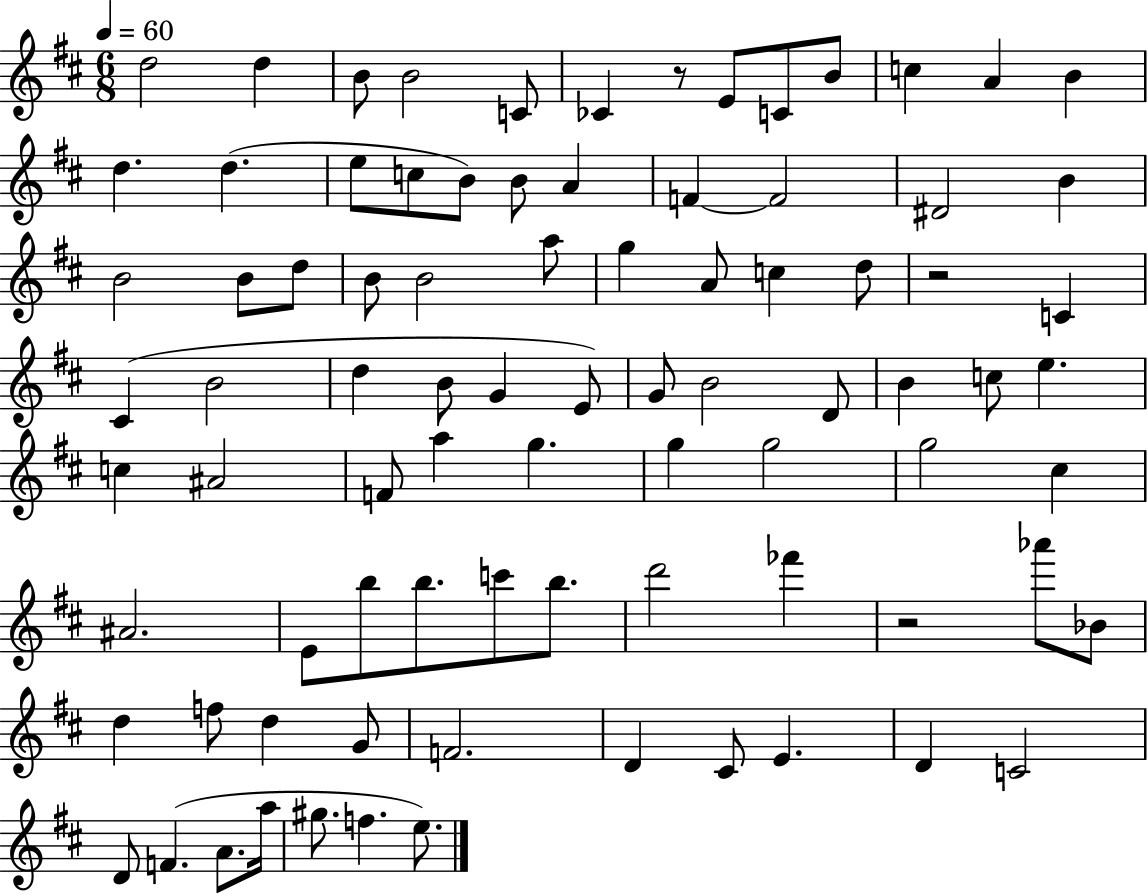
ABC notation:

X:1
T:
M:6/8
L:1/8
Q:1/4=60
K:D
d4 d2 | B B4 =C | _C2 z E =C B | =c2 A2 B2 |
d3 (d3 | e =c B) B A2 | =F2- =F4 | ^D4 B2 |
B4 B d | B B4 a | g2 A =c2 d | z4 =C2 |
(C2 B4 | d2 B G2 E) | G B4 D | B2 =c e3 |
=c2 ^A4 | =F a2 g3 | g2 g4 | g4 c2 |
^A6 | E b b3/2 =c' b3/2 | d'4 _f'2 | z4 _a' _B |
d2 =f d2 G | =F6 | D2 C E3 | D2 =C4 |
D (=F3 A3/2 a/2 | ^g3/2 =f3 e3/2) |]